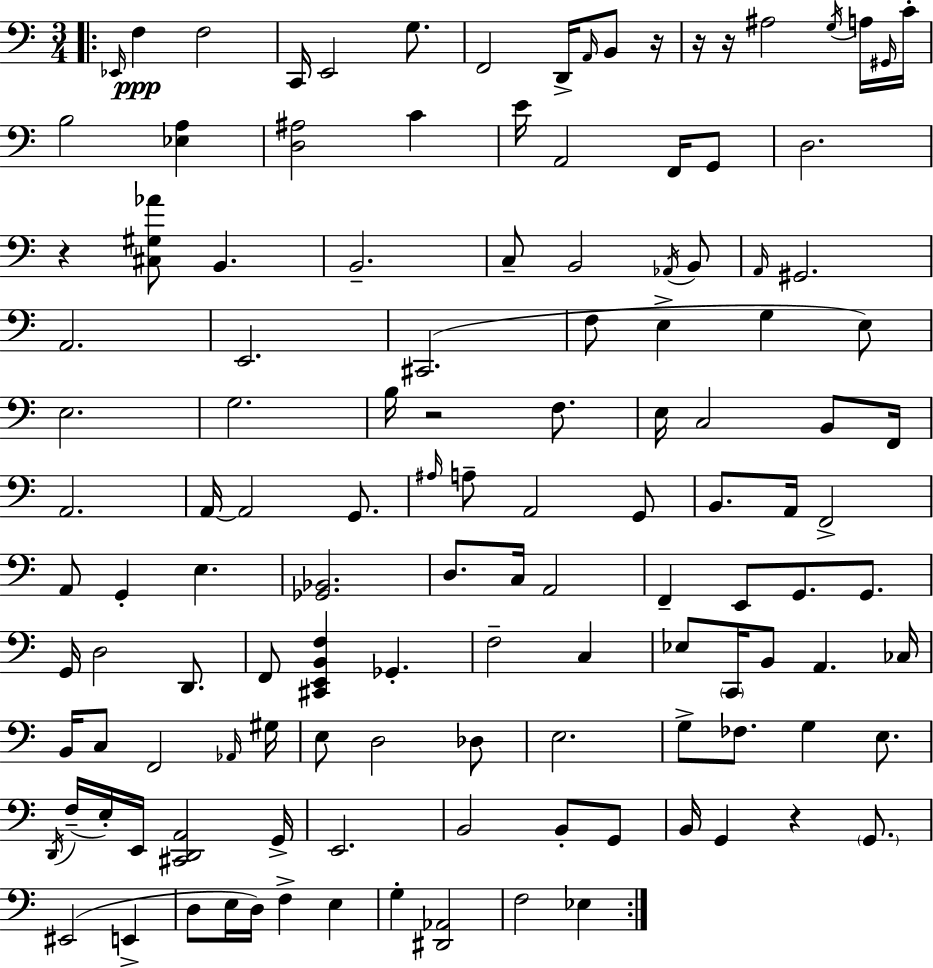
{Eb2/s} F3/q F3/h C2/s E2/h G3/e. F2/h D2/s {A2/s} B2/e R/s R/s R/s A#3/h {G3/s} A3/s {G#2/s} C4/s B3/h [Eb3,A3]/q [D3,A#3]/h C4/q E4/s A2/h F2/s G2/e D3/h. R/q [C#3,G#3,Ab4]/e B2/q. B2/h. C3/e B2/h {Ab2/s} B2/e {A2/s} G#2/h. A2/h. E2/h. C#2/h. F3/e E3/q G3/q E3/e E3/h. G3/h. B3/s R/h F3/e. E3/s C3/h B2/e F2/s A2/h. A2/s A2/h G2/e. {A#3/s} A3/e A2/h G2/e B2/e. A2/s F2/h A2/e G2/q E3/q. [Gb2,Bb2]/h. D3/e. C3/s A2/h F2/q E2/e G2/e. G2/e. G2/s D3/h D2/e. F2/e [C#2,E2,B2,F3]/q Gb2/q. F3/h C3/q Eb3/e C2/s B2/e A2/q. Cb3/s B2/s C3/e F2/h {Ab2/s} G#3/s E3/e D3/h Db3/e E3/h. G3/e Fb3/e. G3/q E3/e. {D2/s} F3/s E3/s E2/s [C#2,D2,A2]/h G2/s E2/h. B2/h B2/e G2/e B2/s G2/q R/q G2/e. E#2/h E2/q D3/e E3/s D3/s F3/q E3/q G3/q [D#2,Ab2]/h F3/h Eb3/q